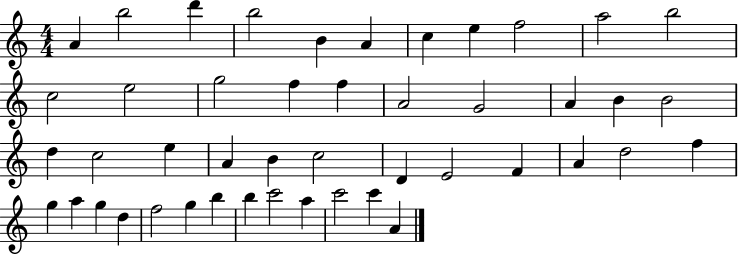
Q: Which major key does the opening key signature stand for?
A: C major